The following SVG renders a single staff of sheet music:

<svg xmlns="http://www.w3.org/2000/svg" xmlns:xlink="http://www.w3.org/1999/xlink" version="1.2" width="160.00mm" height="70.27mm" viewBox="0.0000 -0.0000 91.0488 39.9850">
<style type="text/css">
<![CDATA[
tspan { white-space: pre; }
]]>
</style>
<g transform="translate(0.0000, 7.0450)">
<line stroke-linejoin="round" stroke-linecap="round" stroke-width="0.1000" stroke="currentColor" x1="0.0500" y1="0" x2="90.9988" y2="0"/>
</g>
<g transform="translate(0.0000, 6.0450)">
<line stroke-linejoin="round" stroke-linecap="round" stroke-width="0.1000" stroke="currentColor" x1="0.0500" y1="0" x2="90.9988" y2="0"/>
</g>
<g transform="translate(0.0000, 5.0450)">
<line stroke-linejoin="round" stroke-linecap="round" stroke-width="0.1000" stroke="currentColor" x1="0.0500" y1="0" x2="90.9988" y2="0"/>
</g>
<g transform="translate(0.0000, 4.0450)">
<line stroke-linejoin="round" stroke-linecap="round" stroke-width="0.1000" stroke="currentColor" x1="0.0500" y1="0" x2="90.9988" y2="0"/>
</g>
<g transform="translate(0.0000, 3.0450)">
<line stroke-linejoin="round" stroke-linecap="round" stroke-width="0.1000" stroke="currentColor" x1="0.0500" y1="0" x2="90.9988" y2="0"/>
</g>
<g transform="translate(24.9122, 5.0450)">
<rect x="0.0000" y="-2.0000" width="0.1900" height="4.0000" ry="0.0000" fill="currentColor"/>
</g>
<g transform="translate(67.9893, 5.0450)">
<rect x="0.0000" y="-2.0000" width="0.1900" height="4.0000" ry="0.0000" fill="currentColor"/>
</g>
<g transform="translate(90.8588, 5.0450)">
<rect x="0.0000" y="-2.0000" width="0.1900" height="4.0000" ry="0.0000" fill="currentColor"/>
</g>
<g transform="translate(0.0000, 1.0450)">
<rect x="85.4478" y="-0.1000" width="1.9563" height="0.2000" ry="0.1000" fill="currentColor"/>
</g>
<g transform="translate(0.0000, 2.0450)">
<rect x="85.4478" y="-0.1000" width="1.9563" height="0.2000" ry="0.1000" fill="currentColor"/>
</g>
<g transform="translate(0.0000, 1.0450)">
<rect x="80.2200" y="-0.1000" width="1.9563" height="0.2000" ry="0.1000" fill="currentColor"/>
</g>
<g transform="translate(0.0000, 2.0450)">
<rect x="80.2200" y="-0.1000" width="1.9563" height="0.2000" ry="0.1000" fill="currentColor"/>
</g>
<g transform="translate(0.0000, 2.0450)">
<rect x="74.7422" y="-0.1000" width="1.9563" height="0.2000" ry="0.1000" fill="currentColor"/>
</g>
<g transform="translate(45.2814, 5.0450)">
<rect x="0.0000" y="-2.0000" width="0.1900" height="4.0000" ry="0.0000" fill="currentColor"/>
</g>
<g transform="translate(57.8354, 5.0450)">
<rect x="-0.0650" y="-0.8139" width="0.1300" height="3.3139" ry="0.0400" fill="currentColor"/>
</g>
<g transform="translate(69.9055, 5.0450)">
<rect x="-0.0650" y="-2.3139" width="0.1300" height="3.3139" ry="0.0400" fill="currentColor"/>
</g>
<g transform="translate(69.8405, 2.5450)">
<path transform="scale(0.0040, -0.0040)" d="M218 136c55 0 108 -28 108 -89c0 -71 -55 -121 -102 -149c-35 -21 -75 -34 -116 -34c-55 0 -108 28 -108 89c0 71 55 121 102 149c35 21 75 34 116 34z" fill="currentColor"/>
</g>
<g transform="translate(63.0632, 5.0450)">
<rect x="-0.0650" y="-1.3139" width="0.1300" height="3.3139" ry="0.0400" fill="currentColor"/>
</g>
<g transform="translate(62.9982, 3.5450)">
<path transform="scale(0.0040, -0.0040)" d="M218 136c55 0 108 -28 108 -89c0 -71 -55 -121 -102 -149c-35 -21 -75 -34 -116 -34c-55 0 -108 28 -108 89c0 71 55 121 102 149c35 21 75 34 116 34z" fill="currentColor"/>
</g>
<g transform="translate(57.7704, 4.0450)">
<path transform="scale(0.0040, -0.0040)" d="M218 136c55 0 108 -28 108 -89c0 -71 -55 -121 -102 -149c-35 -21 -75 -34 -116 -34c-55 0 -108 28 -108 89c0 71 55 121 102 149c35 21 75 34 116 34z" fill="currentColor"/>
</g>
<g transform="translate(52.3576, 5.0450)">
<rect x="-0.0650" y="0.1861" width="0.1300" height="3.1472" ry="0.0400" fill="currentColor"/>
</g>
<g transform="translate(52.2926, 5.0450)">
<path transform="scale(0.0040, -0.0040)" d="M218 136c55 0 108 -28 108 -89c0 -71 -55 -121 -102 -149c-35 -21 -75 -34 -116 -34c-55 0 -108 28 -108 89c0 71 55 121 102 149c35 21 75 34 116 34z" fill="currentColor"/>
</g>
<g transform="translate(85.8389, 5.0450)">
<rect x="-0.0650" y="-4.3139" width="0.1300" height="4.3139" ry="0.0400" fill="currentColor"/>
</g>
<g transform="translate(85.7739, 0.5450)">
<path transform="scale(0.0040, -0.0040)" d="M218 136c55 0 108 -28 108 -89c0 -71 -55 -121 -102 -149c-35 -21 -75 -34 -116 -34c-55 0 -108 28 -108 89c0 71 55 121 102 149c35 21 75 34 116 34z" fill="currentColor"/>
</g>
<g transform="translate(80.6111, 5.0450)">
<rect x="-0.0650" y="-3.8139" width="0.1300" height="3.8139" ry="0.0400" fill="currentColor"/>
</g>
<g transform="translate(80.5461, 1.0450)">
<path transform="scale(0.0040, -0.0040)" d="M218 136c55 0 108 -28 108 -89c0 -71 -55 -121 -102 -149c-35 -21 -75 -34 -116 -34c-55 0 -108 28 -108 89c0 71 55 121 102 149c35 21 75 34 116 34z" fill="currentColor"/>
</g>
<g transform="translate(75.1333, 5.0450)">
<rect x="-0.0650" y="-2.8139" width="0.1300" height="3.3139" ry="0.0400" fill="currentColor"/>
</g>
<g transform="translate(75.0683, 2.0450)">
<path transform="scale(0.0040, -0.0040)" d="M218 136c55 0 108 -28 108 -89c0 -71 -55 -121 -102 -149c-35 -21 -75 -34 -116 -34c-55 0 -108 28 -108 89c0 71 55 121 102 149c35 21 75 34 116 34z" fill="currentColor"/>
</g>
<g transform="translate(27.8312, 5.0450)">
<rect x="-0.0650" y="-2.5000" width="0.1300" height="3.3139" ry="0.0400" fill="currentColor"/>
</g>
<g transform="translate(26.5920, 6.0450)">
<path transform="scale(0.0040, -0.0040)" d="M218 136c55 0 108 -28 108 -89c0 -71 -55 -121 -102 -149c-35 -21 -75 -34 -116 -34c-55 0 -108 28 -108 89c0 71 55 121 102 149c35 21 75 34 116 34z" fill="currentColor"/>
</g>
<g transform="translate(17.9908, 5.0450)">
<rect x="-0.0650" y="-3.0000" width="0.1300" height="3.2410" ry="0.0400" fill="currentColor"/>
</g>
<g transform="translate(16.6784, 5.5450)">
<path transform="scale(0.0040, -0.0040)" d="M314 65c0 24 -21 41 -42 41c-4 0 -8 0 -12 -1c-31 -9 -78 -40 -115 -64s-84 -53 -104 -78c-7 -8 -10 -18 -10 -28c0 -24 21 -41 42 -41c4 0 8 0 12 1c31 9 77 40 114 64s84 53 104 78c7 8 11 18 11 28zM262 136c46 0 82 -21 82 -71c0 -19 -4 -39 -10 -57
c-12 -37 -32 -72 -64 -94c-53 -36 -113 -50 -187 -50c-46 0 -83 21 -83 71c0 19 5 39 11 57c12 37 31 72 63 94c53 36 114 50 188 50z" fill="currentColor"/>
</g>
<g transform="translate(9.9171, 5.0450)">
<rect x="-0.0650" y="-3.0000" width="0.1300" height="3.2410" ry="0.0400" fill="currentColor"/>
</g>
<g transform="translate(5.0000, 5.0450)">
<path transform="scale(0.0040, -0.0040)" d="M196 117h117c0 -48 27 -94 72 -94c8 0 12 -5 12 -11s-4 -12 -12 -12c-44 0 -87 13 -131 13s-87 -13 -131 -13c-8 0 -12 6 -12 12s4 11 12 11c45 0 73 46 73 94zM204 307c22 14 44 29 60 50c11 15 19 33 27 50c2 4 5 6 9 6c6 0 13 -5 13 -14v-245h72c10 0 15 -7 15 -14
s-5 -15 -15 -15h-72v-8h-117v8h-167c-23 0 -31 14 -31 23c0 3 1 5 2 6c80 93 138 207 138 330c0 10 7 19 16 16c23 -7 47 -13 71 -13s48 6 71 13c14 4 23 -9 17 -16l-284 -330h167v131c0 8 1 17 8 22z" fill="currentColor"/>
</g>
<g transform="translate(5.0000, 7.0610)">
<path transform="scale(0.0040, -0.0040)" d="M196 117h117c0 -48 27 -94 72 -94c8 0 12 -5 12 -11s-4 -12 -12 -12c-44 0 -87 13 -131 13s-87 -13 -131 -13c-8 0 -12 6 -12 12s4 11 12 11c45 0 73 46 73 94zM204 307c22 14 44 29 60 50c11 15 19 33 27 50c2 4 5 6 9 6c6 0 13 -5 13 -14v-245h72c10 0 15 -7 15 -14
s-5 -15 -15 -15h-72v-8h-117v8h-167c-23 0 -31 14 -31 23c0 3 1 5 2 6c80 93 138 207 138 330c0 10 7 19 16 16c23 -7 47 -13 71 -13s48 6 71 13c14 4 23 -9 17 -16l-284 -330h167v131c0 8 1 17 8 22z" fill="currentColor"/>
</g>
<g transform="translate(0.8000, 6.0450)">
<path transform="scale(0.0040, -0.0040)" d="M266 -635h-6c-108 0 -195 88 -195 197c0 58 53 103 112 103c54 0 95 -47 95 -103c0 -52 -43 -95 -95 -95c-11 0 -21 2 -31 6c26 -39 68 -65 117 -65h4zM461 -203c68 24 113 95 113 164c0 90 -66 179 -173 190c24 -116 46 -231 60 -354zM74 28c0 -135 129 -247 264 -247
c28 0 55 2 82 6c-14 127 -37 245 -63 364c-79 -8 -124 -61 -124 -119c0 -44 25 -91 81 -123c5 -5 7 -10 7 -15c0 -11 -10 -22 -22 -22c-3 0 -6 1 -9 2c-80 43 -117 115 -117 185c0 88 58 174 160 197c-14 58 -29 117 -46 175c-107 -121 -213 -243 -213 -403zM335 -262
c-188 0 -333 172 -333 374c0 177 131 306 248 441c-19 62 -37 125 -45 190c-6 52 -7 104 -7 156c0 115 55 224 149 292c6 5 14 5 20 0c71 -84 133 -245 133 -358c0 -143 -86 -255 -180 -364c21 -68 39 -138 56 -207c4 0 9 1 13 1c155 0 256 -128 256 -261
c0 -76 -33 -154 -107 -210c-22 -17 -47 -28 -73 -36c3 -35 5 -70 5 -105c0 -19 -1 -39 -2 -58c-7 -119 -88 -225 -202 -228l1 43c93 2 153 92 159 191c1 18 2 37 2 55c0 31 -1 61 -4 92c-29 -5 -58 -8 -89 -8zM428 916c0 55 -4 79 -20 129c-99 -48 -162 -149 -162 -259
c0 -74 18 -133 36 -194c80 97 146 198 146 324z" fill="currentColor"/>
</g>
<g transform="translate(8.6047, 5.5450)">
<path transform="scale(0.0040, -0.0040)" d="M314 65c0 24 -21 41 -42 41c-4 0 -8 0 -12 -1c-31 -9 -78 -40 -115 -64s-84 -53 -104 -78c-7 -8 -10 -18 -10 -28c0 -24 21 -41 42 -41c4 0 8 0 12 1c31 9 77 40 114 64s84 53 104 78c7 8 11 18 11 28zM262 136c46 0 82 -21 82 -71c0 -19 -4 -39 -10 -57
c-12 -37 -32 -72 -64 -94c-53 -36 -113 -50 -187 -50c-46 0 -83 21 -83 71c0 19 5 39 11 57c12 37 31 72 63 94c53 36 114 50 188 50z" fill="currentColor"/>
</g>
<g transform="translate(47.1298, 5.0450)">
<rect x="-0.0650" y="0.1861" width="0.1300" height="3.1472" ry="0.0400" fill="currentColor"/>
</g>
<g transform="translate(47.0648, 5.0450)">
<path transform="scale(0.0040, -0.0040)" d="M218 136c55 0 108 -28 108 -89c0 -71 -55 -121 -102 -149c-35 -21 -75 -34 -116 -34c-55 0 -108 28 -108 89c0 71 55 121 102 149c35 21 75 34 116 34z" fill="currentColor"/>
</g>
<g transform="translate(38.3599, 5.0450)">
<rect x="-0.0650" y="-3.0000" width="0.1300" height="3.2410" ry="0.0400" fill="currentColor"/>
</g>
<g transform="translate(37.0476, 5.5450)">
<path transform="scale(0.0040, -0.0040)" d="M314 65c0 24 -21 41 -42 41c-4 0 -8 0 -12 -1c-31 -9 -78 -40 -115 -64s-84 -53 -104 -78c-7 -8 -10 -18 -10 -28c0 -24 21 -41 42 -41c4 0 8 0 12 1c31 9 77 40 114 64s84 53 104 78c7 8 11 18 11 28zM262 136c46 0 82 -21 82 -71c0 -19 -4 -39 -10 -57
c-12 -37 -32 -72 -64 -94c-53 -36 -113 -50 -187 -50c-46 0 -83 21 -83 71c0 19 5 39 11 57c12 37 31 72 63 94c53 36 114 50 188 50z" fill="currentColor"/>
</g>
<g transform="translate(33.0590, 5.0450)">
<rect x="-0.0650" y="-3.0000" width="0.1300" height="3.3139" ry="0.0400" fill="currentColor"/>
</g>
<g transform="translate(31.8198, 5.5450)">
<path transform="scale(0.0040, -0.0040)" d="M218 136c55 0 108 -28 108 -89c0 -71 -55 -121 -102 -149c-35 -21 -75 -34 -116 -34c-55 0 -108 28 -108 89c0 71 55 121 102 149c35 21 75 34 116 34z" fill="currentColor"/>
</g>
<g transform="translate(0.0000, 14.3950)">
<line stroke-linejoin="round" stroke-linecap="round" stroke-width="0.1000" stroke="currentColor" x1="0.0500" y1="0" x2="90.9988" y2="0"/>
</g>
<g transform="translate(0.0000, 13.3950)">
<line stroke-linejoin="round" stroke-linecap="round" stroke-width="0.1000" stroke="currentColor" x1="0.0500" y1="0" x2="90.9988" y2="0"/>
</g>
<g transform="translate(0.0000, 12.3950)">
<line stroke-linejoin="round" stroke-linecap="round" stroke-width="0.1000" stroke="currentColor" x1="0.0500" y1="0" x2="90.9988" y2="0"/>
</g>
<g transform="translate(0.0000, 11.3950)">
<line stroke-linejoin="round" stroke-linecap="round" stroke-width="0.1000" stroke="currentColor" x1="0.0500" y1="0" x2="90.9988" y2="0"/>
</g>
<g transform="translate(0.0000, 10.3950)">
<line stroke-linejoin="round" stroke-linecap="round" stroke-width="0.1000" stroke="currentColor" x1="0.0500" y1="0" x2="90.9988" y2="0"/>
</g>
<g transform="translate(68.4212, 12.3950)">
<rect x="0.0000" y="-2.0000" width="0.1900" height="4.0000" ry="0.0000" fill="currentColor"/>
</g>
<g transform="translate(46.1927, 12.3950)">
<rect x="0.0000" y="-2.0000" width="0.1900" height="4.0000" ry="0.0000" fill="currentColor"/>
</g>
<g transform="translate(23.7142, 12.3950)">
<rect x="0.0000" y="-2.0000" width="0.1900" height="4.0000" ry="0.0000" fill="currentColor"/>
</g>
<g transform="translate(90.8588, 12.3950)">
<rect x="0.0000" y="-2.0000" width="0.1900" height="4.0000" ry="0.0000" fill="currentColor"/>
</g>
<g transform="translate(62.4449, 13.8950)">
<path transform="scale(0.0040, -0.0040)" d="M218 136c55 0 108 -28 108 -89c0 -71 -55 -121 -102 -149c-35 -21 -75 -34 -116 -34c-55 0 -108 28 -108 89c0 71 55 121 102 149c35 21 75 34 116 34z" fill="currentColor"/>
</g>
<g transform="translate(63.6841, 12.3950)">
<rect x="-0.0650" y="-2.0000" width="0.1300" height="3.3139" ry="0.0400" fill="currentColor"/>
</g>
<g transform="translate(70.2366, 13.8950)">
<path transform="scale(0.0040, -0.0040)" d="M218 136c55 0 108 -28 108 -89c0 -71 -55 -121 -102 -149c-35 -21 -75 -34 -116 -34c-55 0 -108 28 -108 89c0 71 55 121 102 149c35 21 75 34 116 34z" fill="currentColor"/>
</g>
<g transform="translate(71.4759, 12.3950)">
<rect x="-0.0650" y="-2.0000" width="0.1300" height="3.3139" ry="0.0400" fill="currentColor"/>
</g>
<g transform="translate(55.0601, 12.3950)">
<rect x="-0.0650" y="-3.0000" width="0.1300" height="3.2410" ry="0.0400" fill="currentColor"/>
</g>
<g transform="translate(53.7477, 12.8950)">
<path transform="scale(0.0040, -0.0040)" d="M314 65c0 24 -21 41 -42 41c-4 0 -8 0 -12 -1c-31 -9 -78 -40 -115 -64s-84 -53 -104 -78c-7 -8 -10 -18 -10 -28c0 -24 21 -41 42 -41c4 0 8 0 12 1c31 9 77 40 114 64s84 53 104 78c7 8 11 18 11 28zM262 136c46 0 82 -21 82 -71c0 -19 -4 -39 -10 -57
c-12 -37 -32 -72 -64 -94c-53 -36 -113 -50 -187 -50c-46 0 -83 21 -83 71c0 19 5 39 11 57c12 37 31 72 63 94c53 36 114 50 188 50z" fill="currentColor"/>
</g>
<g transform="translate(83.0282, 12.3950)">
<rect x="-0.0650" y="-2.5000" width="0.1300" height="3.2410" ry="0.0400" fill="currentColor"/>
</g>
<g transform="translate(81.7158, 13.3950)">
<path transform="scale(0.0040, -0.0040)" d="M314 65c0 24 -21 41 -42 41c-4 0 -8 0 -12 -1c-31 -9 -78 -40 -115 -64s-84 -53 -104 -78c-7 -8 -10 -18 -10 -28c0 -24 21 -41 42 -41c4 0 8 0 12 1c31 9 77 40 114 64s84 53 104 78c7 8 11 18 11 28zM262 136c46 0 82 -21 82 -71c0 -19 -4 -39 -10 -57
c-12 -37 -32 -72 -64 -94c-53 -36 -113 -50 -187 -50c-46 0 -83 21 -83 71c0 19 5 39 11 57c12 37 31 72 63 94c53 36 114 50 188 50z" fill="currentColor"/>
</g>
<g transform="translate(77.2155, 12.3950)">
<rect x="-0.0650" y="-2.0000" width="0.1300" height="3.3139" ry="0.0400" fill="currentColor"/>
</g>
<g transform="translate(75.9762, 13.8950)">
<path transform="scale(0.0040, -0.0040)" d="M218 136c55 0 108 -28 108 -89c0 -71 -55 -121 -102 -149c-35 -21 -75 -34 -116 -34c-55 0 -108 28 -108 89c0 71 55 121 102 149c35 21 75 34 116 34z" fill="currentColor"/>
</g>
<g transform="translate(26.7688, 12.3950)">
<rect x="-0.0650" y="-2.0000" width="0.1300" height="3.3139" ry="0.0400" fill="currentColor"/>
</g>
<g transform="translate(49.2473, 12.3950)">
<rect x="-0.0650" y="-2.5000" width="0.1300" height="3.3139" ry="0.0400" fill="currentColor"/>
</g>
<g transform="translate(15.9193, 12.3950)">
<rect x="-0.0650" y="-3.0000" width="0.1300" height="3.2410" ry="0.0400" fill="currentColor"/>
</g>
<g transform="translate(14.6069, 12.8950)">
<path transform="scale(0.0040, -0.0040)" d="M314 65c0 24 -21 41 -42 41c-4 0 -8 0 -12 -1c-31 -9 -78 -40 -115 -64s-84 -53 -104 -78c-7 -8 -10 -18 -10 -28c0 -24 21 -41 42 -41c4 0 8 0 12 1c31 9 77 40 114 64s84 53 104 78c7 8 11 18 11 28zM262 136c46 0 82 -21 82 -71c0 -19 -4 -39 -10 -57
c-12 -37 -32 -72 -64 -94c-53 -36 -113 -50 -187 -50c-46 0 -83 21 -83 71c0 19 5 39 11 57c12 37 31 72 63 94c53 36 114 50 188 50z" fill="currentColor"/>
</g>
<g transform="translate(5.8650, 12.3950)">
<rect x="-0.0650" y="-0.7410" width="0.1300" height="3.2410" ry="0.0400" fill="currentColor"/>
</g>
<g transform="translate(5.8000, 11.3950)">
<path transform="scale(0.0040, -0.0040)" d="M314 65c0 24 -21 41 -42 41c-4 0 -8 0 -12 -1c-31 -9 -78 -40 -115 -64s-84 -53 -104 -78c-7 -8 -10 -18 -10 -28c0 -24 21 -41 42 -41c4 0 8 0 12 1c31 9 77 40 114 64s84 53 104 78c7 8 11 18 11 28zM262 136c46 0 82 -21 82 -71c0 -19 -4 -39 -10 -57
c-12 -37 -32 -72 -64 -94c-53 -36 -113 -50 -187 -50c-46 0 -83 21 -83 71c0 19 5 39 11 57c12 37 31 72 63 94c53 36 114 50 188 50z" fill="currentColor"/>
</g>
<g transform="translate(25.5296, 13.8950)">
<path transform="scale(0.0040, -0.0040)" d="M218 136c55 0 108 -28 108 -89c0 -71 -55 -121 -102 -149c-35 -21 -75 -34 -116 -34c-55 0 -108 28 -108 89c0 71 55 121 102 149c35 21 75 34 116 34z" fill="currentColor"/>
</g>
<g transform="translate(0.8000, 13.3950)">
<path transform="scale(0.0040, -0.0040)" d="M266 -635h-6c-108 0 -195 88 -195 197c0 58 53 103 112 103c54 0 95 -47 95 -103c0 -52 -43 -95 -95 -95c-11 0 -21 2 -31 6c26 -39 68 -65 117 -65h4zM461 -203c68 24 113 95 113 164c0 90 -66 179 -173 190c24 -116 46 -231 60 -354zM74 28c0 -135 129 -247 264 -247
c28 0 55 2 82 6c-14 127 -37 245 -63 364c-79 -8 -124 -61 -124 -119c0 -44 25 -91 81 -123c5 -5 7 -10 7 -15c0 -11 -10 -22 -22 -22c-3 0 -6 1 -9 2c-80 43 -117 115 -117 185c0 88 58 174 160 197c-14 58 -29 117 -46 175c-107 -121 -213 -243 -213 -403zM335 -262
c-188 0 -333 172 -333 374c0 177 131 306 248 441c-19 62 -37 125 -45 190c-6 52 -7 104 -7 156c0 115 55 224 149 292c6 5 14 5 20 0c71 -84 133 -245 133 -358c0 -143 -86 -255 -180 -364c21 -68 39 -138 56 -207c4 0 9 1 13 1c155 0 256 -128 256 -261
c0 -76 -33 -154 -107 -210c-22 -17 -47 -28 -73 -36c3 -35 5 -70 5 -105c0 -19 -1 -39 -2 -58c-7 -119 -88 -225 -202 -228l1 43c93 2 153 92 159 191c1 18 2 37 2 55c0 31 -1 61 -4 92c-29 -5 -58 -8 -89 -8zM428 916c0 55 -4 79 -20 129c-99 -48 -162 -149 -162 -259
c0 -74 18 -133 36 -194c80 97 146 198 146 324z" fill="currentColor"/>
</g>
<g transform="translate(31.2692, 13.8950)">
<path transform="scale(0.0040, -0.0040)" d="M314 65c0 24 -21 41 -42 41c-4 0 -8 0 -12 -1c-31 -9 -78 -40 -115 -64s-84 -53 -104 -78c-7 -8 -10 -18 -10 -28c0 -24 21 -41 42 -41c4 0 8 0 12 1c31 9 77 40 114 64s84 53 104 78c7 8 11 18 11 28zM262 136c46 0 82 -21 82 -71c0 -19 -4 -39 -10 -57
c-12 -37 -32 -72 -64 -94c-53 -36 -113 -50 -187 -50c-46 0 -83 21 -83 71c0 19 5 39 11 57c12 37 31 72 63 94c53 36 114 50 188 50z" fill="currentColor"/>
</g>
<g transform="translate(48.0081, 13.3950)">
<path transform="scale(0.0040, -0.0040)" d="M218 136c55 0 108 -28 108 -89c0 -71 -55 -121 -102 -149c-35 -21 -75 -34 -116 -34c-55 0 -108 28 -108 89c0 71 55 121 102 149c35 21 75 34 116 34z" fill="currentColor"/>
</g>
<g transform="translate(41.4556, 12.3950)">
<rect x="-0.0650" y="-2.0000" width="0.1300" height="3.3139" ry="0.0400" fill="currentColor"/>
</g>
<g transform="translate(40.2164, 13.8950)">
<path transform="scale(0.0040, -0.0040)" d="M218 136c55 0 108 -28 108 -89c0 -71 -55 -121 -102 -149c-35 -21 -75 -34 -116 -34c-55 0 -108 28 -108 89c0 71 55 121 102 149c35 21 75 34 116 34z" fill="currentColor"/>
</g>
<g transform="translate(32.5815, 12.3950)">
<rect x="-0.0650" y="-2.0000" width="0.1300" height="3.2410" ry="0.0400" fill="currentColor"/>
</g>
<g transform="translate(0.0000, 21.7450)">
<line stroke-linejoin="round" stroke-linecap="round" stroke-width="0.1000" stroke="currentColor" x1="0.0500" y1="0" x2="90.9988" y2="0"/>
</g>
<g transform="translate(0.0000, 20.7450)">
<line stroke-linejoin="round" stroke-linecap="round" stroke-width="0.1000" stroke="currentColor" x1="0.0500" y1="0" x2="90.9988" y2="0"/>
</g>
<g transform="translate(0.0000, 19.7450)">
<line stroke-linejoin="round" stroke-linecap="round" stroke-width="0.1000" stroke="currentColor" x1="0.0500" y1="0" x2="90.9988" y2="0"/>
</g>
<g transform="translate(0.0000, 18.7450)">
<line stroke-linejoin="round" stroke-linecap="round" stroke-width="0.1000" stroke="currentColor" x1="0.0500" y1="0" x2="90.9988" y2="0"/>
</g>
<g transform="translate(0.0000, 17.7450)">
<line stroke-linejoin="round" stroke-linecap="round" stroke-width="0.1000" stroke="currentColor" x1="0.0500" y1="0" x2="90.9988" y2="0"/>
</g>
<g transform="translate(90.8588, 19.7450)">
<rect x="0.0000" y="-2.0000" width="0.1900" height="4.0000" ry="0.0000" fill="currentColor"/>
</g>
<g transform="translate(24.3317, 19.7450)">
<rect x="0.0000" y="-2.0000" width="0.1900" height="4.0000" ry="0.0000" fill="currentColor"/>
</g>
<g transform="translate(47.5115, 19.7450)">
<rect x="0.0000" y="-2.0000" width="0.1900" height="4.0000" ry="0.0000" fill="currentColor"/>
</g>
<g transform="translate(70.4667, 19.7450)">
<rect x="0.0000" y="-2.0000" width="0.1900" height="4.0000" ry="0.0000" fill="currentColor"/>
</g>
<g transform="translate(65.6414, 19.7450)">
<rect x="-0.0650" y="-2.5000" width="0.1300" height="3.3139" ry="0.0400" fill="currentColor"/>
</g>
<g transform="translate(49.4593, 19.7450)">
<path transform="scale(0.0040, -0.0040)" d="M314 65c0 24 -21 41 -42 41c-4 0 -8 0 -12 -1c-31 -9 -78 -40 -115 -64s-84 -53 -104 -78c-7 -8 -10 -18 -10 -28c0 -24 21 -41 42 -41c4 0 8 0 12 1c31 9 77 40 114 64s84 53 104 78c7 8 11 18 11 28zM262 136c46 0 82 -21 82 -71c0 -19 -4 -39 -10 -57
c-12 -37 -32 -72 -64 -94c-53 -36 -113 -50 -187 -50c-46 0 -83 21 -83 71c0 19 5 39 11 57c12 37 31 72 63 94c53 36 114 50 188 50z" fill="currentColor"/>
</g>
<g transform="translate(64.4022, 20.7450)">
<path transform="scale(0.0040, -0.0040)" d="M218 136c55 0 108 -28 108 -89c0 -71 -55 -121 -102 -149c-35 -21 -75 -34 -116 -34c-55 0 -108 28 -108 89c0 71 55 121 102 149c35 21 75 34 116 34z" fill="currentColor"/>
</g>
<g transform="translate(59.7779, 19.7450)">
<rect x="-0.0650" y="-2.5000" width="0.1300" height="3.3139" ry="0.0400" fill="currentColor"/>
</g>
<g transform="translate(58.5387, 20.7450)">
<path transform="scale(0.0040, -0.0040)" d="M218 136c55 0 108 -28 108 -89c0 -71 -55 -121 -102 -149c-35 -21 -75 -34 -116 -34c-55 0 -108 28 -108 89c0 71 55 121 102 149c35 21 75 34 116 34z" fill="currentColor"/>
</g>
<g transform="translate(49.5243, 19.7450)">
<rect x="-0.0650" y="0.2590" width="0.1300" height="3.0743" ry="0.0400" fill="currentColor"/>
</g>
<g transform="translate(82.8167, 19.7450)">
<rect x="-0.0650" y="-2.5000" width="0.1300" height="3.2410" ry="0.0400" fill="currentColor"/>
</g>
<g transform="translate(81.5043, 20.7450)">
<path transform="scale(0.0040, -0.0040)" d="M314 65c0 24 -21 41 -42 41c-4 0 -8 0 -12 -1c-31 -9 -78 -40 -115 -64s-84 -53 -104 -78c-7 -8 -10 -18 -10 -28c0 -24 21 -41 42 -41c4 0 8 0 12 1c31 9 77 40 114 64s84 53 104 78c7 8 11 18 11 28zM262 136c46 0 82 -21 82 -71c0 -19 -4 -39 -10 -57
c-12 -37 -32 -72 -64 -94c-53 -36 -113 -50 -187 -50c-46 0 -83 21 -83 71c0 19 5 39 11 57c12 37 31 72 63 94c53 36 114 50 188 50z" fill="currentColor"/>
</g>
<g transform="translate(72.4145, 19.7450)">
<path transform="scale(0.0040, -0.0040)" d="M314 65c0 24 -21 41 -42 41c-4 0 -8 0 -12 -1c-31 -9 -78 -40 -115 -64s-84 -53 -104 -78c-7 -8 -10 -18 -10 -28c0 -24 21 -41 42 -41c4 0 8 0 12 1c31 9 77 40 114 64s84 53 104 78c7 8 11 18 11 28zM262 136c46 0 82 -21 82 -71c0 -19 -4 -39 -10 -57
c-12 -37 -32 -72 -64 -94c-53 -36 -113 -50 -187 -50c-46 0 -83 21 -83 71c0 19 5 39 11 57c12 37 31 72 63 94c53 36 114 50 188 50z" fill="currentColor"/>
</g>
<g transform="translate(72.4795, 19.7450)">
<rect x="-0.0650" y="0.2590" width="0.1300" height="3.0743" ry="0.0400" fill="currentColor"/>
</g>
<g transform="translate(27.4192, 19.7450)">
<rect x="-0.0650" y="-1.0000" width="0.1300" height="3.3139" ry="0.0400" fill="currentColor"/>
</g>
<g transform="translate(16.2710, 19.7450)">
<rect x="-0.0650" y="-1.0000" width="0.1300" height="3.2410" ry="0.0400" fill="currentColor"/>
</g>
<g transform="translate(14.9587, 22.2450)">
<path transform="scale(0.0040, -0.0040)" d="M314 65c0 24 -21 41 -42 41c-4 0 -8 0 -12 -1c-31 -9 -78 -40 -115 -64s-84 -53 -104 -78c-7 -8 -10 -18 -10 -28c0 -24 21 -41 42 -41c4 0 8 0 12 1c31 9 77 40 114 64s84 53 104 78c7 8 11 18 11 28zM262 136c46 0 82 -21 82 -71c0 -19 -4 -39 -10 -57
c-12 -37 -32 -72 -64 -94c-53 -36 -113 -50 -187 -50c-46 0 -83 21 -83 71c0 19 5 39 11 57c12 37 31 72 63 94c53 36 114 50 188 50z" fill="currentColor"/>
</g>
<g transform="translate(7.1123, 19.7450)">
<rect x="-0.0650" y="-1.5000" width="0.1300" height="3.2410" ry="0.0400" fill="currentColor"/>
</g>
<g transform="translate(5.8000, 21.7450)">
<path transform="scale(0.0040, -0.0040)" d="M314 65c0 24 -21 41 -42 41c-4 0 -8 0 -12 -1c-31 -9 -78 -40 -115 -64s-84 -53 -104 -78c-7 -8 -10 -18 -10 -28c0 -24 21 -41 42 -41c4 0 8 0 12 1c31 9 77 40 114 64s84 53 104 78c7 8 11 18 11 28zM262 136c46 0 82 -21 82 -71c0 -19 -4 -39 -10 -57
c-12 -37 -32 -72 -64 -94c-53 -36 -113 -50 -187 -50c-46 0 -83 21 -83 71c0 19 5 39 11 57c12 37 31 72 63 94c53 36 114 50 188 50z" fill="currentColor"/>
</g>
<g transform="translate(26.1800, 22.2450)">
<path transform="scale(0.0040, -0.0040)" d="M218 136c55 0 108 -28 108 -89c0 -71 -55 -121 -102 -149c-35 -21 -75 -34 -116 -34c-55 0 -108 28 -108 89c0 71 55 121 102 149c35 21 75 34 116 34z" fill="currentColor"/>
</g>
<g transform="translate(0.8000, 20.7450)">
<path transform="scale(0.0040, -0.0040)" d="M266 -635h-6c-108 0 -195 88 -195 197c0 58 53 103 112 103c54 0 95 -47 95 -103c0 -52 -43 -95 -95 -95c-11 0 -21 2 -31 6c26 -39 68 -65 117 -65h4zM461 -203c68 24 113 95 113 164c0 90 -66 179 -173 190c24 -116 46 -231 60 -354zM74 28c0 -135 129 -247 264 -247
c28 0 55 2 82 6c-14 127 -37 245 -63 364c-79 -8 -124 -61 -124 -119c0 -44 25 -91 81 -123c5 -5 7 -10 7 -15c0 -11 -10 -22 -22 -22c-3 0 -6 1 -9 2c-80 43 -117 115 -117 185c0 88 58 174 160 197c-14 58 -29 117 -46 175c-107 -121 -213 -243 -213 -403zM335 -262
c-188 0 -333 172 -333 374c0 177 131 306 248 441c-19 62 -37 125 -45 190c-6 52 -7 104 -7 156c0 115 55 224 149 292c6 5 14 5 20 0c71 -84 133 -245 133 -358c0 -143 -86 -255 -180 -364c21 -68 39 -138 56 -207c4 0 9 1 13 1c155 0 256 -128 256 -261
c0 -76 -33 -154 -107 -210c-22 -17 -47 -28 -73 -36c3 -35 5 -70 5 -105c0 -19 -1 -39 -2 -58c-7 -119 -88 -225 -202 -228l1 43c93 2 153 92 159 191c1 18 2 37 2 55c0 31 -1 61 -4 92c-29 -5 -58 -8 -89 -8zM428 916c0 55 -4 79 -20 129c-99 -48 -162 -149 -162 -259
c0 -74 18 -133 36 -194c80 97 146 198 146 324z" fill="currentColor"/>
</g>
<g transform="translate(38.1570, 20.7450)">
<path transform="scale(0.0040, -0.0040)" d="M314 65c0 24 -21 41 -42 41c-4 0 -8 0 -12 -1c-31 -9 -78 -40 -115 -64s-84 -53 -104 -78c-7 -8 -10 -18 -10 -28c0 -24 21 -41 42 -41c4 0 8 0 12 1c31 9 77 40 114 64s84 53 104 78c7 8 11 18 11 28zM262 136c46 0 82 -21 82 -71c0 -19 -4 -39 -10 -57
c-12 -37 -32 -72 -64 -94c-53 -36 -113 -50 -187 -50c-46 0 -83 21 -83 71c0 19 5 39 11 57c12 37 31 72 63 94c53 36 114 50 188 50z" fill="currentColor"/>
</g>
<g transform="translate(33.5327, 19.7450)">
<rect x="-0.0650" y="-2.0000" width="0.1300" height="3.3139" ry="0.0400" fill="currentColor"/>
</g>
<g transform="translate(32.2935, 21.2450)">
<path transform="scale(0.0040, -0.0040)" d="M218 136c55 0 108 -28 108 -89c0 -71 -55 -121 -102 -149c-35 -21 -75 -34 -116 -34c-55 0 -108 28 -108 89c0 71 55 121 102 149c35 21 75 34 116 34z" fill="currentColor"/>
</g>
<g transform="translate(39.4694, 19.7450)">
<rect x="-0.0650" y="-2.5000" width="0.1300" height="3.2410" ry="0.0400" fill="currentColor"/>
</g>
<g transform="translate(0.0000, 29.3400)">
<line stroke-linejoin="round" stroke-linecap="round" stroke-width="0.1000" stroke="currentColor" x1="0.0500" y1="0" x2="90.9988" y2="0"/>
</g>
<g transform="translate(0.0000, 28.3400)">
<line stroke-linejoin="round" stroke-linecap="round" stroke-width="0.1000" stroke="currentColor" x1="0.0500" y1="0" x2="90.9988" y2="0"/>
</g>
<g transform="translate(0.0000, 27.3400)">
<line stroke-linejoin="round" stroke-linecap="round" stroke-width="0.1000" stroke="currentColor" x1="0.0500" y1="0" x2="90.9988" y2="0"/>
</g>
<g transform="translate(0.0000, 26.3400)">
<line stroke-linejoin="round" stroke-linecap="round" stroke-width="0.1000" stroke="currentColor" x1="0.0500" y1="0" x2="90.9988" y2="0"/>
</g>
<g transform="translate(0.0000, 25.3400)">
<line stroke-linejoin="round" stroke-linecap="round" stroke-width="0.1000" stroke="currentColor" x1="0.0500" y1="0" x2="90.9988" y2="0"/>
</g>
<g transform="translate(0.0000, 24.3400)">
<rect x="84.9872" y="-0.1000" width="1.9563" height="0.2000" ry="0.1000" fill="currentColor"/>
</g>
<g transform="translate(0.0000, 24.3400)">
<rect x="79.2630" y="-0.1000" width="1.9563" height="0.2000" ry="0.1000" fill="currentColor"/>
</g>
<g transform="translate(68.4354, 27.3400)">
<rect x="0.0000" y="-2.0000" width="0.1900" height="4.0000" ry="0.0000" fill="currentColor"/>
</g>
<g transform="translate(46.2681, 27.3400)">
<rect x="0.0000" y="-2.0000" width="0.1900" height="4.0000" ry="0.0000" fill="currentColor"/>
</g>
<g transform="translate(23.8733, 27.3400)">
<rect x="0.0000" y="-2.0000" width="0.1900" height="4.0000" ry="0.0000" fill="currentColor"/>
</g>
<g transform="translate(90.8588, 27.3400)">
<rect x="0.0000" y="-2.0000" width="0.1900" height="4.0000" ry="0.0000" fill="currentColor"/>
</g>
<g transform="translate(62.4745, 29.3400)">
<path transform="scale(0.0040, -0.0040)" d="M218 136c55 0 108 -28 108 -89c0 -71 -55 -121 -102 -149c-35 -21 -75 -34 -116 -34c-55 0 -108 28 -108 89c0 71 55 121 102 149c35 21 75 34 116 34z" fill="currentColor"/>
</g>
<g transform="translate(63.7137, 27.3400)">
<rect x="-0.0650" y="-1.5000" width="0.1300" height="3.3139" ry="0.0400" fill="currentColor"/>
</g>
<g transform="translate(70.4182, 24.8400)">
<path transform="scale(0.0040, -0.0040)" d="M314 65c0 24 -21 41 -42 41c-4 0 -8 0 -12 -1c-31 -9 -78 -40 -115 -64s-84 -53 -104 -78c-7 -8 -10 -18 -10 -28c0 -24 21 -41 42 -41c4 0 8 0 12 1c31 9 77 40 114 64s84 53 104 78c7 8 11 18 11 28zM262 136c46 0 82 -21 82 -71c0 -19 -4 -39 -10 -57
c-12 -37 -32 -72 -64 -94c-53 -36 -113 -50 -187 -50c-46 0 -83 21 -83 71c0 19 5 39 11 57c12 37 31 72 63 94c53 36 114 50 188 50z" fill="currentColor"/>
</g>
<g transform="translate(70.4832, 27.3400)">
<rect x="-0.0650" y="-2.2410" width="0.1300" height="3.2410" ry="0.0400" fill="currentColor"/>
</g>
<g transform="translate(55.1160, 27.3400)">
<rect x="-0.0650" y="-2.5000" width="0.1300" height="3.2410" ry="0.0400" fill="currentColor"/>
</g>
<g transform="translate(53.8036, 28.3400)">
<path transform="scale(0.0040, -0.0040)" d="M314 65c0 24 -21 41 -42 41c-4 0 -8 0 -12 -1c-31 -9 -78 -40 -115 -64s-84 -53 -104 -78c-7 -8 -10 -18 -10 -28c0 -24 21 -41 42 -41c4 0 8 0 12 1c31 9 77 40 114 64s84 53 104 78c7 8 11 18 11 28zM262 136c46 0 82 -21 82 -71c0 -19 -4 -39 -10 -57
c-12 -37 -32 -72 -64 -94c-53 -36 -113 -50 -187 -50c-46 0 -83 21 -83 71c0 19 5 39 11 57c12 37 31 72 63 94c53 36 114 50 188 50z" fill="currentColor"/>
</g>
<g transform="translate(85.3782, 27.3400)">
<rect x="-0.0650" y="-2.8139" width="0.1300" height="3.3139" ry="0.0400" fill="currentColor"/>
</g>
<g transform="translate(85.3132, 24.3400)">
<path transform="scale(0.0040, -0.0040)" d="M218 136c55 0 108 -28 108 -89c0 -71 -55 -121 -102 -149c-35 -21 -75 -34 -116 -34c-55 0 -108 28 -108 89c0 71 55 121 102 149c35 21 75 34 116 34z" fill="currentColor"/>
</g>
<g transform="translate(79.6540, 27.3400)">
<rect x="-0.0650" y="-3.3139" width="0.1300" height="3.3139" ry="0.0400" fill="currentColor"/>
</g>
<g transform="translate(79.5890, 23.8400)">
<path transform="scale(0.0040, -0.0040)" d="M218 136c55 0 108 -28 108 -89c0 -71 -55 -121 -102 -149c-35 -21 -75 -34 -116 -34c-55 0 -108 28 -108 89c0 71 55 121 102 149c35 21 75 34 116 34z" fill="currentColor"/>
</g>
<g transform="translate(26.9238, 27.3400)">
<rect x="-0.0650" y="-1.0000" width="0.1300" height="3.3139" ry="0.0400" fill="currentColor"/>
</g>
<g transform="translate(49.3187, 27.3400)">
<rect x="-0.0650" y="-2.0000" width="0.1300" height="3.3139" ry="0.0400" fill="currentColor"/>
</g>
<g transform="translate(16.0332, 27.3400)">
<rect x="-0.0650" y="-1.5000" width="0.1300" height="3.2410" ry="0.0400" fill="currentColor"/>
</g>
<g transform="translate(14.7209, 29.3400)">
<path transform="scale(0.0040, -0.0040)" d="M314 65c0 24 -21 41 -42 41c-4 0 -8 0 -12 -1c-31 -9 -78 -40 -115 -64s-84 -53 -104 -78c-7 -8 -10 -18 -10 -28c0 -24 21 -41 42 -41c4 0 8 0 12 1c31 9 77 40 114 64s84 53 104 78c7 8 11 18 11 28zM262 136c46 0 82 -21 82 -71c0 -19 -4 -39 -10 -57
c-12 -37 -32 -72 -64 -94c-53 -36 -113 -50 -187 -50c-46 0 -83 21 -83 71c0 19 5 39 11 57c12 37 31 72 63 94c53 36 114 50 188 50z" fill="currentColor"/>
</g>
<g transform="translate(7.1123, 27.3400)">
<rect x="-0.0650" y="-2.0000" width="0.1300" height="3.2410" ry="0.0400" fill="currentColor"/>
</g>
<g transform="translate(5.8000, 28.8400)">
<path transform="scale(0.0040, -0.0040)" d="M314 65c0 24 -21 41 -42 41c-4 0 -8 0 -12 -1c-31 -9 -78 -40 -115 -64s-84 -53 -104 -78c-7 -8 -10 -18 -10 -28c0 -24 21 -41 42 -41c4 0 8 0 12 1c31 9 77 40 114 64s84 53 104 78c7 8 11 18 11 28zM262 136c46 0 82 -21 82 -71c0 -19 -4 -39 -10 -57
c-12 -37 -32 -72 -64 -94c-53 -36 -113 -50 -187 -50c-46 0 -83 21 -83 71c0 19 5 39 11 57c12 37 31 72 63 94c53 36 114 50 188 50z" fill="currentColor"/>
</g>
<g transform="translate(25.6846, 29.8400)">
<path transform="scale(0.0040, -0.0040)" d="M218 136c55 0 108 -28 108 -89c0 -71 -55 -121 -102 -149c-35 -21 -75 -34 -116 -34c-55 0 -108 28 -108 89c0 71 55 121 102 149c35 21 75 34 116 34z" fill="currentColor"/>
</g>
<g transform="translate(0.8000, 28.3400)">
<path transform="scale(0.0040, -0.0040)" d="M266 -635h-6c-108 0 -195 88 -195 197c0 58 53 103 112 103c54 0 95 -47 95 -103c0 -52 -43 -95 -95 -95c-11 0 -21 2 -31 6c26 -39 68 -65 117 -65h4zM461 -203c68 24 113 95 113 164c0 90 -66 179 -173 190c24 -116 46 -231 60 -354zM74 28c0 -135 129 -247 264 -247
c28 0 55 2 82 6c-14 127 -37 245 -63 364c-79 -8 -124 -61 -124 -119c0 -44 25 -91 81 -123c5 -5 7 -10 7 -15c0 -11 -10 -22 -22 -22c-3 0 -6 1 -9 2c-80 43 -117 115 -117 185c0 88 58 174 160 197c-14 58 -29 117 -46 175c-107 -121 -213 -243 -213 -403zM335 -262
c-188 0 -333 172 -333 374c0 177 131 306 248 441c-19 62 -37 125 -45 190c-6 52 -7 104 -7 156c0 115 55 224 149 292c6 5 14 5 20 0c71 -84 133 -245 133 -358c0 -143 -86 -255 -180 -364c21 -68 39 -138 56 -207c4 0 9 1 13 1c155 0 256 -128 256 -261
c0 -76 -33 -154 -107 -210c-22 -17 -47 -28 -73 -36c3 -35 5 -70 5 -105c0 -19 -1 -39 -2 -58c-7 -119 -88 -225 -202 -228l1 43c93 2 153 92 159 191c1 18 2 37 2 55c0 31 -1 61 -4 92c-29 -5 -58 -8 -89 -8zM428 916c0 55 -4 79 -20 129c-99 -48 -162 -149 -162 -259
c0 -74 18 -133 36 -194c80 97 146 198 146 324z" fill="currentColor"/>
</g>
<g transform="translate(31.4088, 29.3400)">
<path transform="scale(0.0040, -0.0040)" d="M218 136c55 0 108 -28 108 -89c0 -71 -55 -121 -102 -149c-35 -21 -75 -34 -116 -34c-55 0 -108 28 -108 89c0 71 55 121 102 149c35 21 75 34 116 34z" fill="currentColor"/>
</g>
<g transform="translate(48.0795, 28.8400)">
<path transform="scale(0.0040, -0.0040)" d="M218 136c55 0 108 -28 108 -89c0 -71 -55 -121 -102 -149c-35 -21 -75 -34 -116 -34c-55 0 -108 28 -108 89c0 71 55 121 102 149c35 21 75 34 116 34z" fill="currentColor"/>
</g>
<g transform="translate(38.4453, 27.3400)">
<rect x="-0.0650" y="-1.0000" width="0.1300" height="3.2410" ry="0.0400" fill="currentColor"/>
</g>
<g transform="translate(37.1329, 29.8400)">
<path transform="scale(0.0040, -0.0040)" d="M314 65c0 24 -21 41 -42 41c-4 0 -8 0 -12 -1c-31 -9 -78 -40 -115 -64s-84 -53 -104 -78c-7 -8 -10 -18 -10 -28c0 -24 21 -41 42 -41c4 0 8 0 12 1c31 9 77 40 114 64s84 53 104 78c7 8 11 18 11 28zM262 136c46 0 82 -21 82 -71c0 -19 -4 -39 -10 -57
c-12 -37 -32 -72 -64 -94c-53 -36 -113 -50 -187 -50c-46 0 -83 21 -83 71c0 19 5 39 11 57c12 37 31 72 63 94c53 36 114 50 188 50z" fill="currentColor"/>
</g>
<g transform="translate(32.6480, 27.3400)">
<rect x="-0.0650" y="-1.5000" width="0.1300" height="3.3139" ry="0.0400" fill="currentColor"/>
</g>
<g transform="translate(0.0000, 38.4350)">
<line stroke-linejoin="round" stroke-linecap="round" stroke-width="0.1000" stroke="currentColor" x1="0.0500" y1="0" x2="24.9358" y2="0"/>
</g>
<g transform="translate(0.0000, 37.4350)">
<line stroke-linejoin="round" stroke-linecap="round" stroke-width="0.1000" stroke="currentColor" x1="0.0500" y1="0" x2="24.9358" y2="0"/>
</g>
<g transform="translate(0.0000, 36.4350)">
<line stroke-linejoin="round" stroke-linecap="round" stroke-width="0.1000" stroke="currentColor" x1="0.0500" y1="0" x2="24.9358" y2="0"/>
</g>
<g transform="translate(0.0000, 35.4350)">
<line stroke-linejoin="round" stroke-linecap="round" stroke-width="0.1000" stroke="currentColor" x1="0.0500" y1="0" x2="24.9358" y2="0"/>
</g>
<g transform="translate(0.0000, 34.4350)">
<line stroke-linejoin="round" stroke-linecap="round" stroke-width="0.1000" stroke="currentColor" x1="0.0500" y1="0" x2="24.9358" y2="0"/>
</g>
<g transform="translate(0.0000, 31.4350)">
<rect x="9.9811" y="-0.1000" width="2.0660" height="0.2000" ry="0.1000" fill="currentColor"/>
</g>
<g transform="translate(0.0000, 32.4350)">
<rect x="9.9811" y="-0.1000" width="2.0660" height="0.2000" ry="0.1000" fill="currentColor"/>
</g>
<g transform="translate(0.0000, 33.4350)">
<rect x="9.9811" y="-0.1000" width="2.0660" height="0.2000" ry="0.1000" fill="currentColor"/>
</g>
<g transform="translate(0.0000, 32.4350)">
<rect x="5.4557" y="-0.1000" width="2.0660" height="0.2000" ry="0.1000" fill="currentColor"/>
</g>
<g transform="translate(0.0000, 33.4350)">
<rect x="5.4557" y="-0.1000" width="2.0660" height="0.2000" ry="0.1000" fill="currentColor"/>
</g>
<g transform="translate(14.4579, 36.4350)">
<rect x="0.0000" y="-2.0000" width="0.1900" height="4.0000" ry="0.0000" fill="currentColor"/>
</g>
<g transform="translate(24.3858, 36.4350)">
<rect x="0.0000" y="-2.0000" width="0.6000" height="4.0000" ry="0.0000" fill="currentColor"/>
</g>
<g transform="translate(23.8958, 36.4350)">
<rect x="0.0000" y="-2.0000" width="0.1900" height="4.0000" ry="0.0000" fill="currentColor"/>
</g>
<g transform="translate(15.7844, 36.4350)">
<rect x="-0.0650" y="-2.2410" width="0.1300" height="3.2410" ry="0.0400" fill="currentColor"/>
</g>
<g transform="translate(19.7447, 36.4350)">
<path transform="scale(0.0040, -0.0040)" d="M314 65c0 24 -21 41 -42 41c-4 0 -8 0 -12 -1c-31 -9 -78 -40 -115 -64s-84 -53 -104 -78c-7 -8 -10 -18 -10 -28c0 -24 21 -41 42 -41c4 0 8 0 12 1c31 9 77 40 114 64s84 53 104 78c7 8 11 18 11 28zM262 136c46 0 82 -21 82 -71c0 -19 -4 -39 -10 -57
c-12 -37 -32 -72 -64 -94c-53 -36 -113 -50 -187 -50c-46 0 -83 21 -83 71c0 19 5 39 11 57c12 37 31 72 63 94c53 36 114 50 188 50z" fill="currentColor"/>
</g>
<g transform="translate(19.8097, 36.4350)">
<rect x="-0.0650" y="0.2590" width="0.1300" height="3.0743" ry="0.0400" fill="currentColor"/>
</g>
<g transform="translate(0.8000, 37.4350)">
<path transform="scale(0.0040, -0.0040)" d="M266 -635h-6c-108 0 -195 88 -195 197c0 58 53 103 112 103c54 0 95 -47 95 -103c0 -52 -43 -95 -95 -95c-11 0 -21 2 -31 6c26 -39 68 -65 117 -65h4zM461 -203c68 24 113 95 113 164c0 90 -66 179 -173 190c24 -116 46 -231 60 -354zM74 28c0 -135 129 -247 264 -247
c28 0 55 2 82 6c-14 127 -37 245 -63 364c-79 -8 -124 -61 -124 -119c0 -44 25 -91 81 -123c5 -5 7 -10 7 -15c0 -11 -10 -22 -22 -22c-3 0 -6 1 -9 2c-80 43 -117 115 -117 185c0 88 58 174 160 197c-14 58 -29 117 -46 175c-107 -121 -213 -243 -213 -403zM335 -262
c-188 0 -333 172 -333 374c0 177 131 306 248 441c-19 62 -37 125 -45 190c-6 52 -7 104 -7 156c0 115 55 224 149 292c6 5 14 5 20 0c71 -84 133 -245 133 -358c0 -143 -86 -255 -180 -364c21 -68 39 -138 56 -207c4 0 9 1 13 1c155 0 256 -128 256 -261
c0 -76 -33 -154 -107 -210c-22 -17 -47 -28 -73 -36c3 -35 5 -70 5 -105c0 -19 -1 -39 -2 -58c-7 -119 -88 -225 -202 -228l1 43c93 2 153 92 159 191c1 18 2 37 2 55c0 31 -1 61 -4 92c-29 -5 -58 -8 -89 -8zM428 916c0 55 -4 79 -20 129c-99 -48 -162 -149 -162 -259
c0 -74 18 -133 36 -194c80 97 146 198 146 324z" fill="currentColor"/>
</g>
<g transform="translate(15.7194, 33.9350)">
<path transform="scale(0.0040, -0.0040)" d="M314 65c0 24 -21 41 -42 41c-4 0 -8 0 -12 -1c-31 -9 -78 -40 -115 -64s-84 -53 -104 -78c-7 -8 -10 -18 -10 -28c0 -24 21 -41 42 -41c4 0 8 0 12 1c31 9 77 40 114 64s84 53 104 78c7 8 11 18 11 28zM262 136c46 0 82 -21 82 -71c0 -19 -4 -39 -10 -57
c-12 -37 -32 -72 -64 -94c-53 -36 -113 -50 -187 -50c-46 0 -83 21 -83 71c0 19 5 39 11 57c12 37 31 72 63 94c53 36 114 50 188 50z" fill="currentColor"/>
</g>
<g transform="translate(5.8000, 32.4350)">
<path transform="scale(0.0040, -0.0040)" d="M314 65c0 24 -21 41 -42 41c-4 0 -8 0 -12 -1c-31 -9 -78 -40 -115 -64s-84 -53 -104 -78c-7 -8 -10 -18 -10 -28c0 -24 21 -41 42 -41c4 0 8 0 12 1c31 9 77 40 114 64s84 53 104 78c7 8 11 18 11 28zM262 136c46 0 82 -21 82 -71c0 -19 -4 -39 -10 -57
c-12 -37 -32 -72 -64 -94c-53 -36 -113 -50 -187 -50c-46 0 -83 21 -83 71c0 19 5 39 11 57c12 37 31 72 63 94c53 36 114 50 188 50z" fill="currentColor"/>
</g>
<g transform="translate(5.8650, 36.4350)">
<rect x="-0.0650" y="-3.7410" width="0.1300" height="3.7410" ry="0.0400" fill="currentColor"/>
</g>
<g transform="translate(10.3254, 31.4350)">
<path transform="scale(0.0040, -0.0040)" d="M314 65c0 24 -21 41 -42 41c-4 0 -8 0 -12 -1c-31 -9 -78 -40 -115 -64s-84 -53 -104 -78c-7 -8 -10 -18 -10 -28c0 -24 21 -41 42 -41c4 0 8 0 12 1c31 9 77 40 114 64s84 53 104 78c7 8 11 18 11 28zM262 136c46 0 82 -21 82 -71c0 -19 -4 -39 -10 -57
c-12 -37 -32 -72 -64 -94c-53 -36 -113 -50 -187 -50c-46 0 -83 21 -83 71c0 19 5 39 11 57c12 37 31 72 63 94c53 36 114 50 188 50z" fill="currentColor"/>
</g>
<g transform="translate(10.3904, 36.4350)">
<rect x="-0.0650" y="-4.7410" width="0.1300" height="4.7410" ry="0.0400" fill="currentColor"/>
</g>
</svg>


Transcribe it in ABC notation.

X:1
T:
M:4/4
L:1/8
K:C
A4 A4 | G2 A2 A4 | B2 B2 d2 e2 | g2 a2 c'2 d'2 |
d4 A4 | F2 F4 F2 | G2 A4 F2 | F2 F2 G4 |
E4 D4 | D2 F2 G4 | B4 G2 G2 | B4 G4 |
F4 E4 | D2 E2 D4 | F2 G4 E2 | g4 b2 a2 |
c'4 e'4 | g4 B4 |]